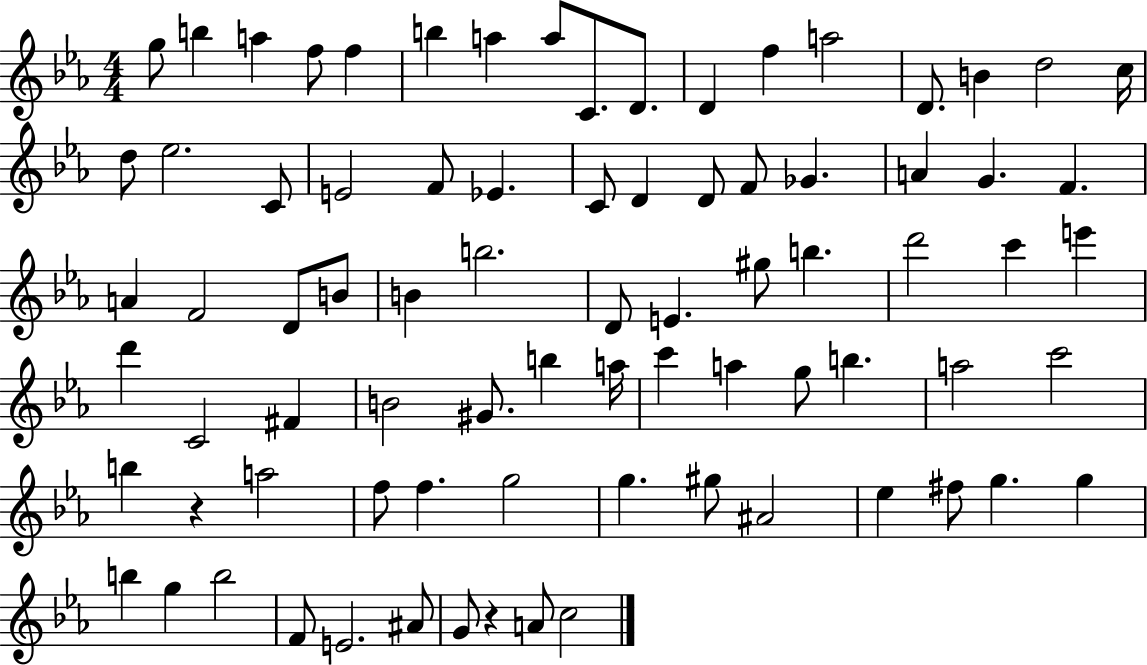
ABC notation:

X:1
T:
M:4/4
L:1/8
K:Eb
g =b2 =a2 f f2 | =b2 =a2 =a C3/2 D3/2 | D2 f2 =a4 | D3/2 =B2 d4 c/2 |
d e6 C | =E4 F _E3 | C D2 D F _G3 | =A2 G3 F3 |
=A2 F4 D =B | =B2 =b6 | D =E3 ^g =b3 | d'4 c'2 =e'2 |
d'2 C4 ^F2 | =B4 ^G3/2 =b2 =a/2 | c'2 =a2 g =b3 | =a4 c'4 |
=b2 z2 =a4 | f f3 g4 | g3 ^g ^A4 | e2 ^f g3 g2 |
=b2 g2 =b4 | F =E6 ^A | G z2 =A c4 |]